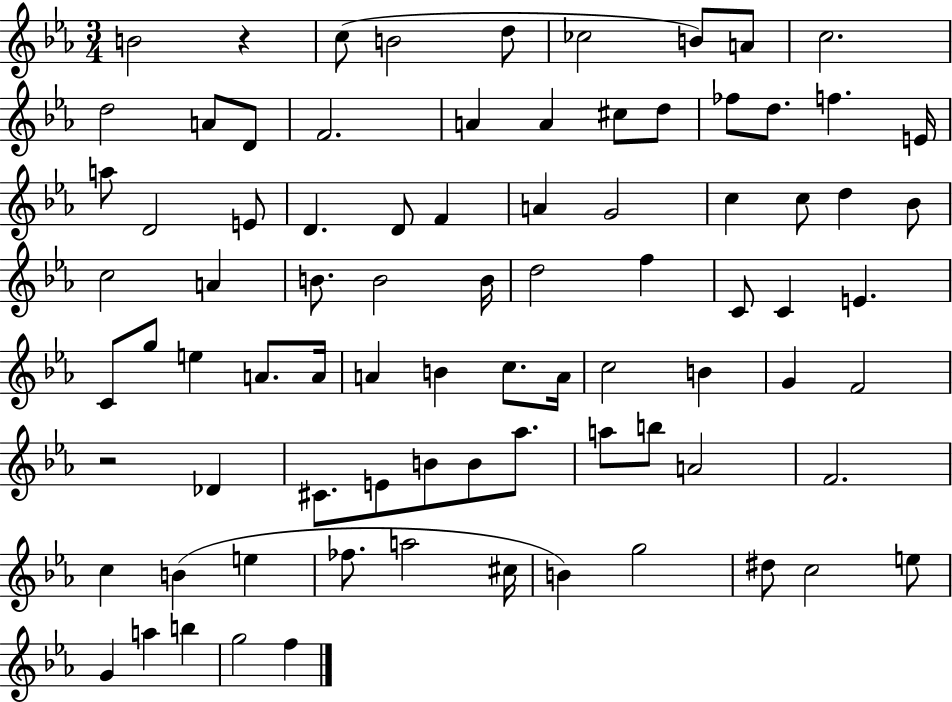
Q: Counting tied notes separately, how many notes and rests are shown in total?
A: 83